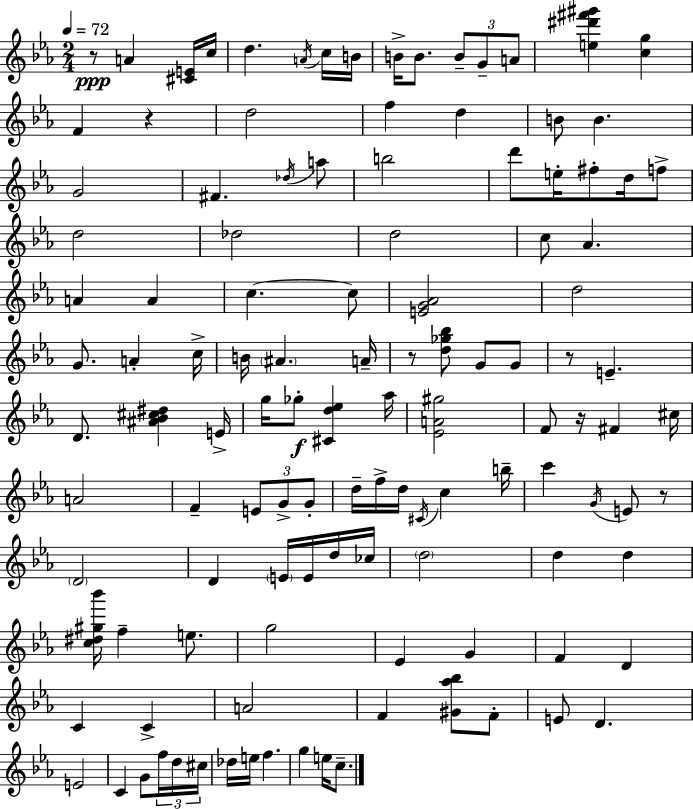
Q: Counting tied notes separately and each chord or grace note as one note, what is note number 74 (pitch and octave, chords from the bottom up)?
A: C6